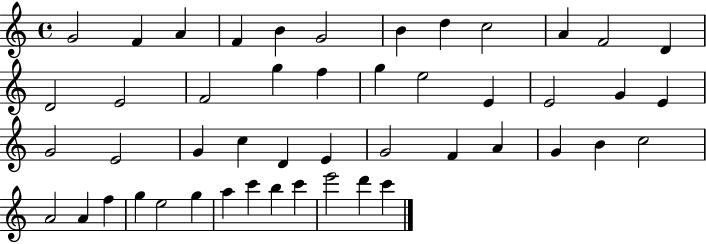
G4/h F4/q A4/q F4/q B4/q G4/h B4/q D5/q C5/h A4/q F4/h D4/q D4/h E4/h F4/h G5/q F5/q G5/q E5/h E4/q E4/h G4/q E4/q G4/h E4/h G4/q C5/q D4/q E4/q G4/h F4/q A4/q G4/q B4/q C5/h A4/h A4/q F5/q G5/q E5/h G5/q A5/q C6/q B5/q C6/q E6/h D6/q C6/q